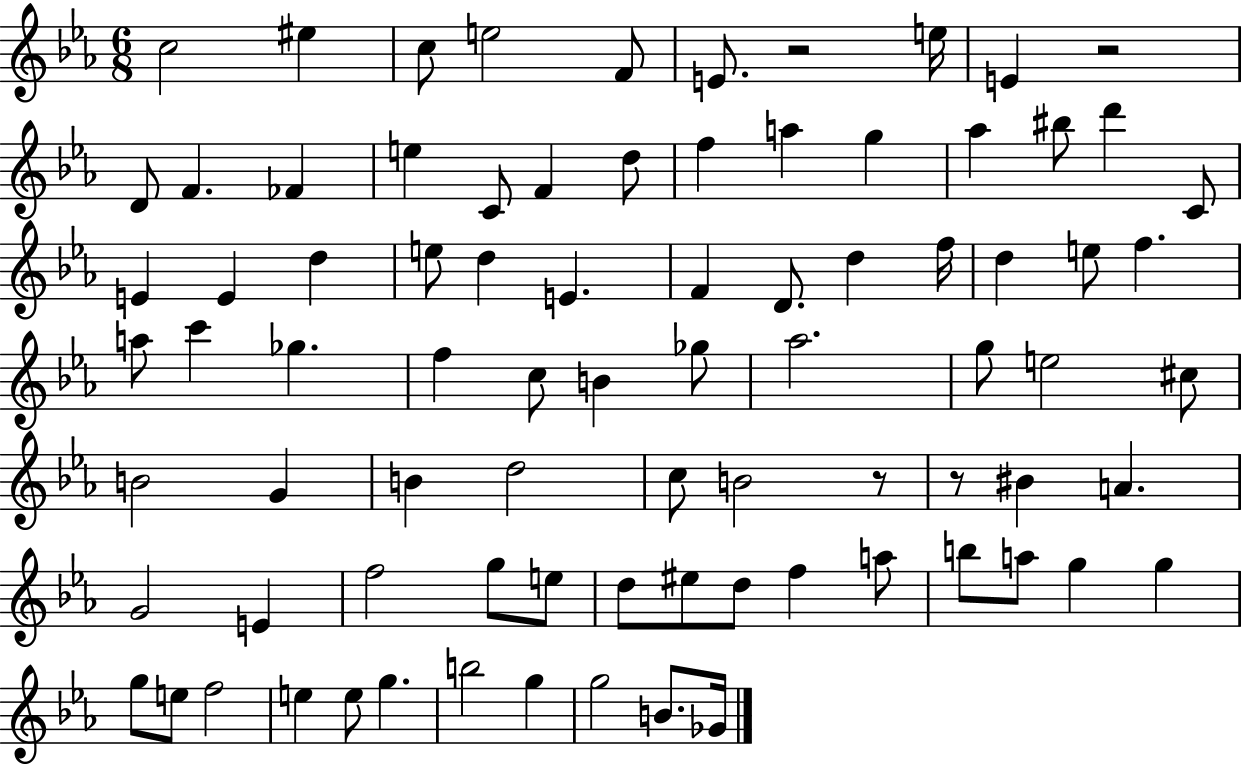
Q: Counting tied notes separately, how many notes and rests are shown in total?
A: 83